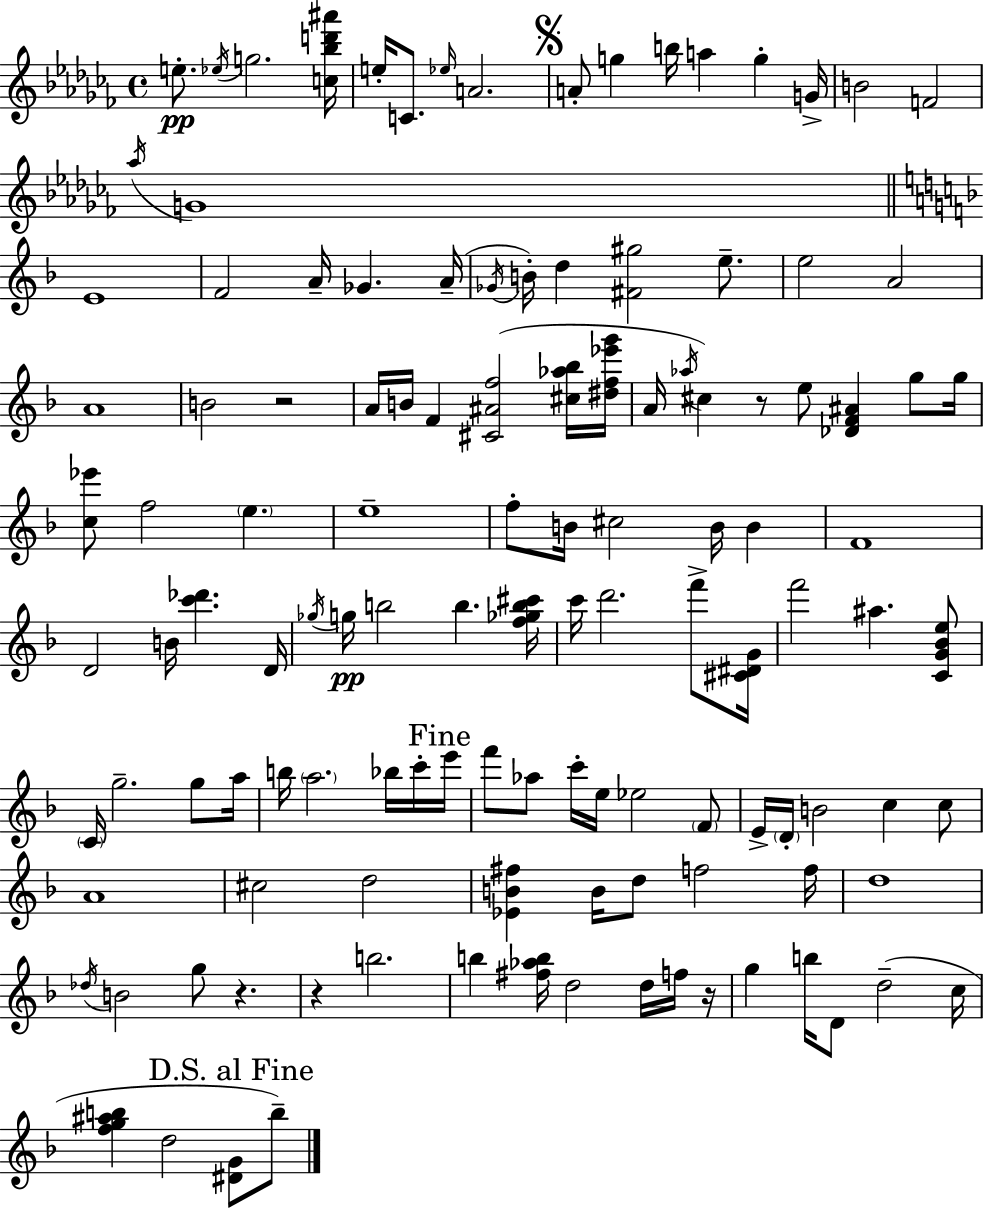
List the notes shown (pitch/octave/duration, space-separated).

E5/e. {Eb5/s} G5/h. [C5,Bb5,D6,A#6]/s E5/s C4/e. {Eb5/s} A4/h. A4/e G5/q B5/s A5/q G5/q G4/s B4/h F4/h {Ab5/s} G4/w E4/w F4/h A4/s Gb4/q. A4/s {Gb4/s} B4/s D5/q [F#4,G#5]/h E5/e. E5/h A4/h A4/w B4/h R/h A4/s B4/s F4/q [C#4,A#4,F5]/h [C#5,Ab5,Bb5]/s [D#5,F5,Eb6,G6]/s A4/s {Ab5/s} C#5/q R/e E5/e [Db4,F4,A#4]/q G5/e G5/s [C5,Eb6]/e F5/h E5/q. E5/w F5/e B4/s C#5/h B4/s B4/q F4/w D4/h B4/s [C6,Db6]/q. D4/s {Gb5/s} G5/s B5/h B5/q. [F5,Gb5,B5,C#6]/s C6/s D6/h. F6/e [C#4,D#4,G4]/s F6/h A#5/q. [C4,G4,Bb4,E5]/e C4/s G5/h. G5/e A5/s B5/s A5/h. Bb5/s C6/s E6/s F6/e Ab5/e C6/s E5/s Eb5/h F4/e E4/s D4/s B4/h C5/q C5/e A4/w C#5/h D5/h [Eb4,B4,F#5]/q B4/s D5/e F5/h F5/s D5/w {Db5/s} B4/h G5/e R/q. R/q B5/h. B5/q [F#5,Ab5,B5]/s D5/h D5/s F5/s R/s G5/q B5/s D4/e D5/h C5/s [F5,G5,A#5,B5]/q D5/h [D#4,G4]/e B5/e